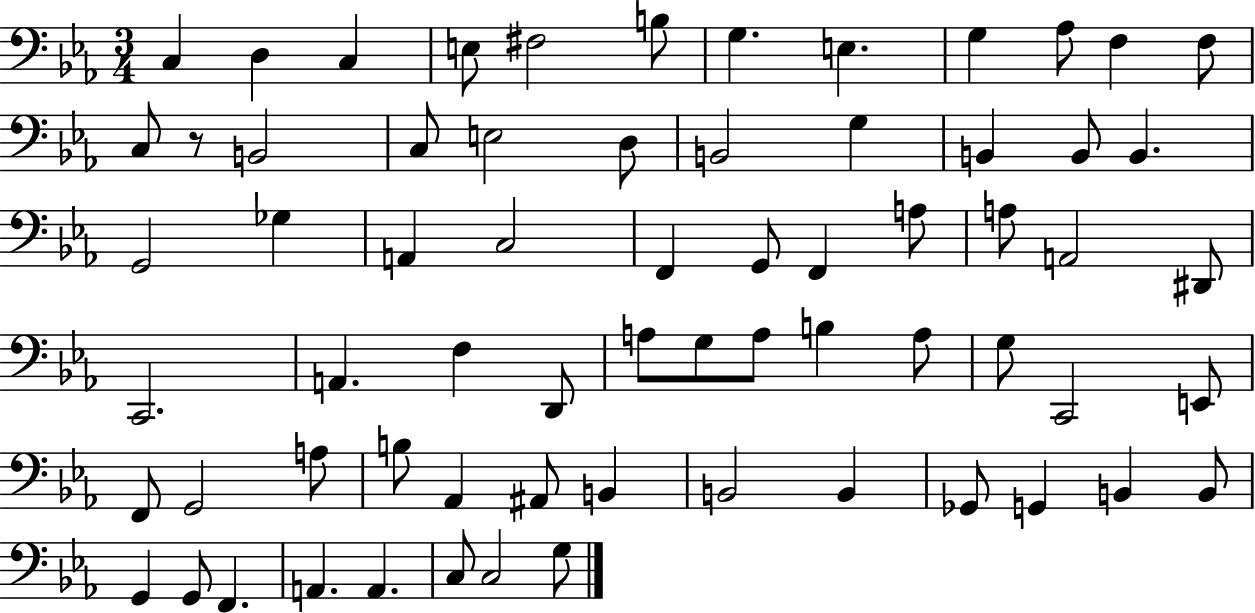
{
  \clef bass
  \numericTimeSignature
  \time 3/4
  \key ees \major
  c4 d4 c4 | e8 fis2 b8 | g4. e4. | g4 aes8 f4 f8 | \break c8 r8 b,2 | c8 e2 d8 | b,2 g4 | b,4 b,8 b,4. | \break g,2 ges4 | a,4 c2 | f,4 g,8 f,4 a8 | a8 a,2 dis,8 | \break c,2. | a,4. f4 d,8 | a8 g8 a8 b4 a8 | g8 c,2 e,8 | \break f,8 g,2 a8 | b8 aes,4 ais,8 b,4 | b,2 b,4 | ges,8 g,4 b,4 b,8 | \break g,4 g,8 f,4. | a,4. a,4. | c8 c2 g8 | \bar "|."
}